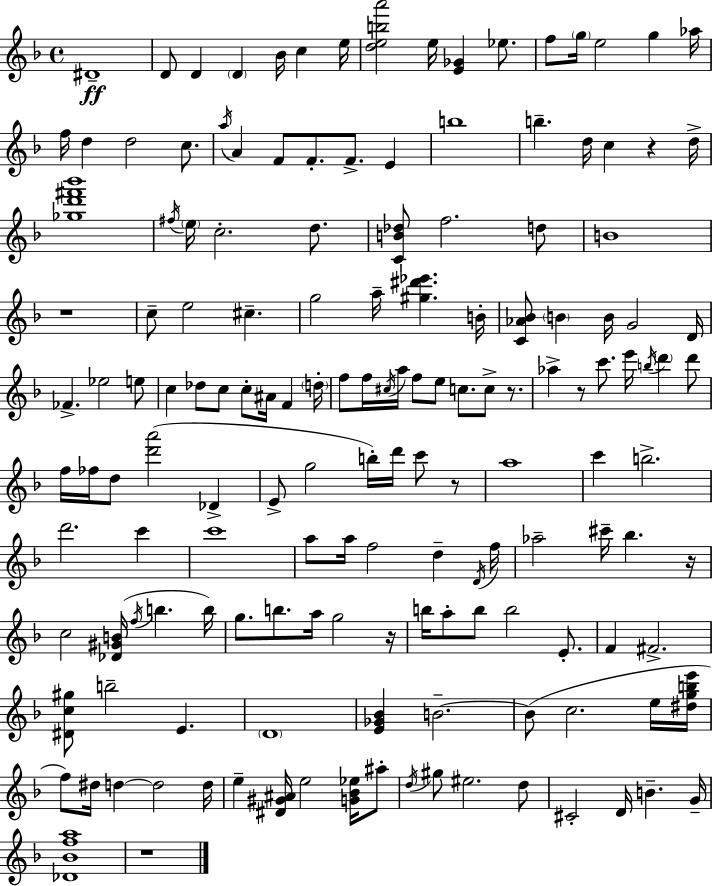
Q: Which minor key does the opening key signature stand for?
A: D minor